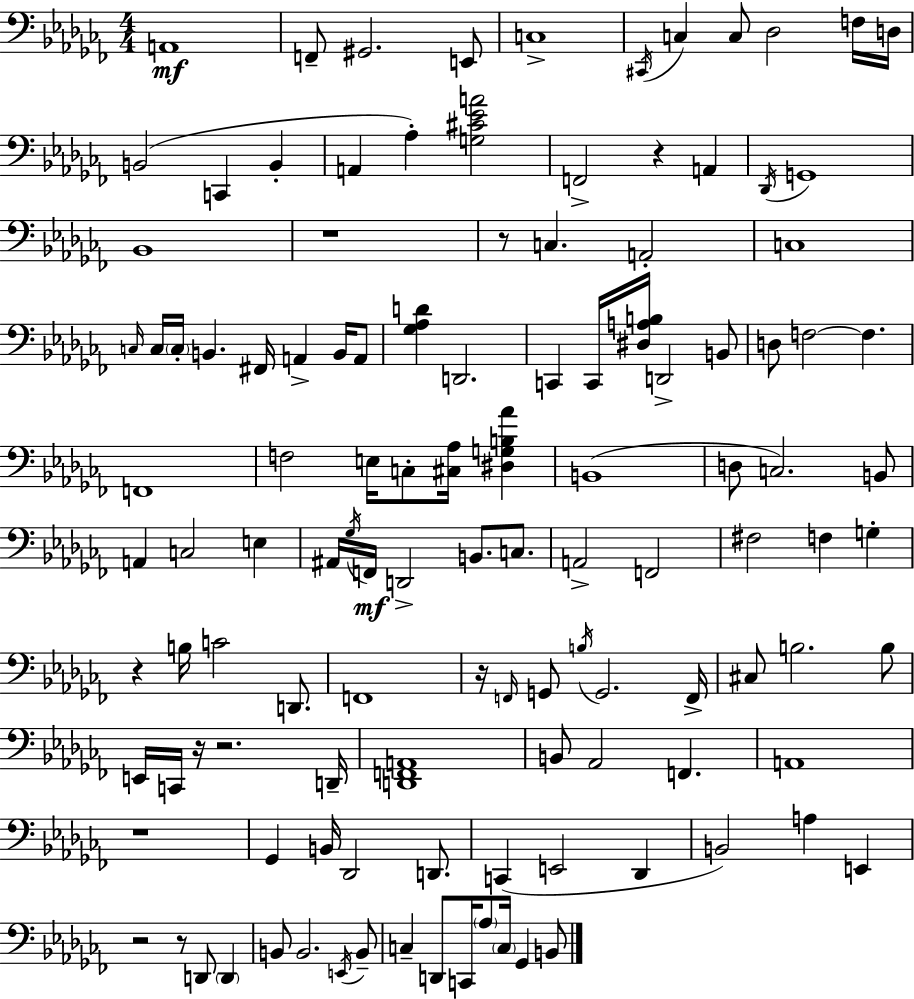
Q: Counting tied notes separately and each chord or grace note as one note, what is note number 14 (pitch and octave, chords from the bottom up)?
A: B2